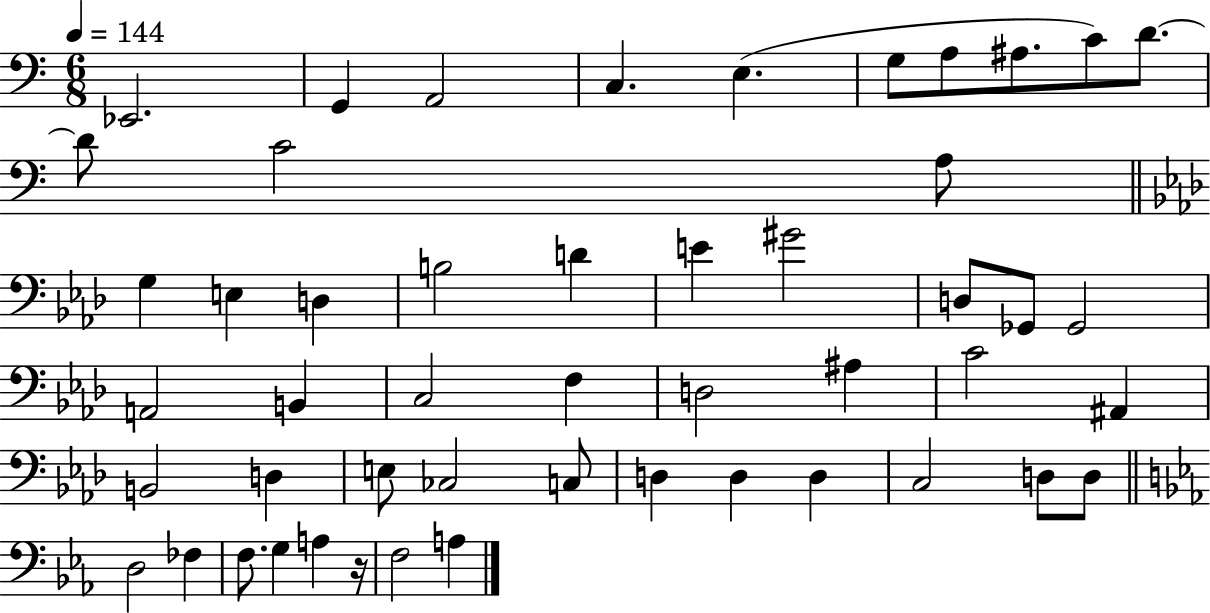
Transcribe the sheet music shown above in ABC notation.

X:1
T:
M:6/8
L:1/8
Q:1/4=144
K:C clef=bass
_E,,6 | G,,2 A,,4 | C,3 (E,3 | G, A, ^A,3/2 C) D3/2- |
D C4 A, ||
K:Ab clef=bass
G,2 =E,2 =D,2 | =B,4 =D2 | =E2 ^G4 | =D, _G,, _G,,4 |
=A,,4 =B,,2 | C,4 F,2 | =D,4 ^A,2 | C4 ^A,,2 |
=B,,4 =D,2 | =E, _C,4 =C, | =D,2 =D,2 =D,2 | C,4 =D, =D, ||
K:Cm clef=bass
D,4 _F,2 | F,3/2 G,2 =A,2 z/2 | F,4 =A,2 |]